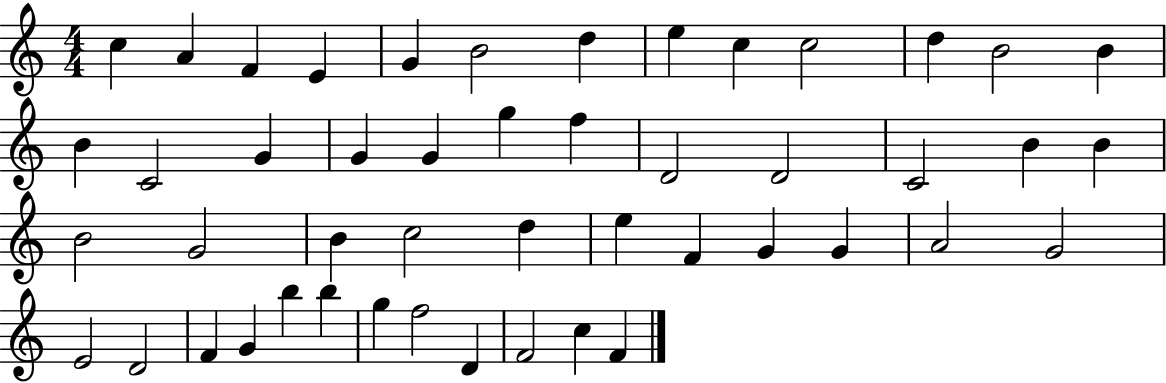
X:1
T:
M:4/4
L:1/8
K:C
c2 A2 F2 E2 | G2 B4 d2 | e2 c2 c4 | d2 B4 B2 |
B2 C4 G2 | G2 G2 g2 f2 | D4 D4 | C4 B2 B2 |
B4 G4 | B2 c4 d2 | e2 F2 G2 G2 | A4 G4 |
E4 D4 | F2 G2 b2 b2 | g2 f4 D2 | F4 c2 F2 |]